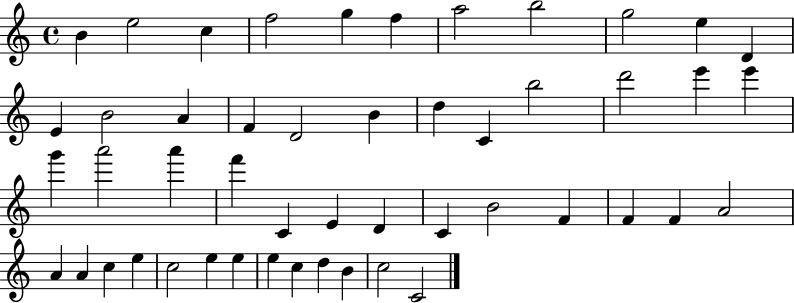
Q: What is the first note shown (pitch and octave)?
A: B4